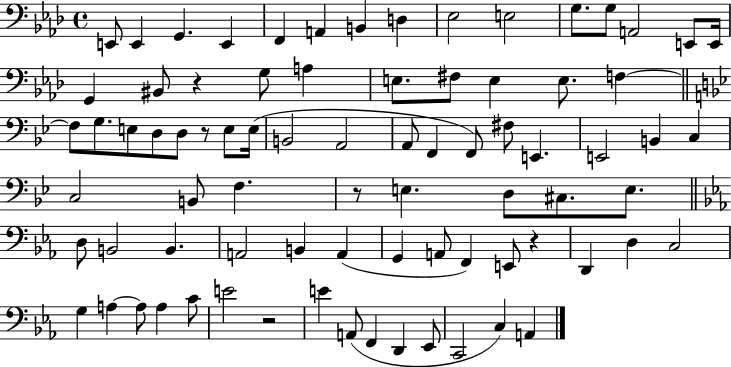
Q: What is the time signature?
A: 4/4